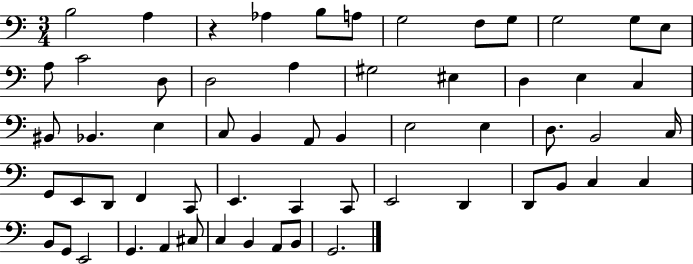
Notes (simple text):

B3/h A3/q R/q Ab3/q B3/e A3/e G3/h F3/e G3/e G3/h G3/e E3/e A3/e C4/h D3/e D3/h A3/q G#3/h E#3/q D3/q E3/q C3/q B#2/e Bb2/q. E3/q C3/e B2/q A2/e B2/q E3/h E3/q D3/e. B2/h C3/s G2/e E2/e D2/e F2/q C2/e E2/q. C2/q C2/e E2/h D2/q D2/e B2/e C3/q C3/q B2/e G2/e E2/h G2/q. A2/q C#3/e C3/q B2/q A2/e B2/e G2/h.